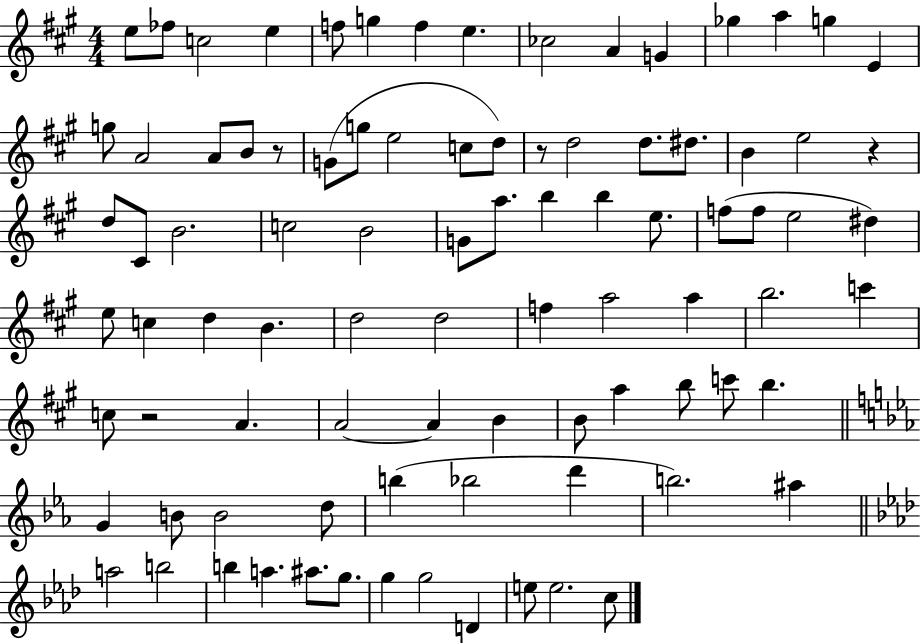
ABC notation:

X:1
T:
M:4/4
L:1/8
K:A
e _f =c4 e2 | =f =g2 =f2 e3 | _c4 A2 =G2 | _g2 a2 =g2 E2 |
=g A4 A B z | (=G =g e4 =c d) | z d4 d3/2 ^d3/2 | B2 e4 z2 |
d C B6 | =c4 B4 | =G a3/2 b2 b2 e3/2 | (=f =f e4 ^d2) |
e =c2 d2 B3 | d4 d4 | =f2 a4 a2 | b6 =c'2 |
=c z4 A3 | A4- A2 B2 | B a2 b =c' b3 ||
K:Eb
G2 =B =B4 d | (=b2 _b4 d'2 | =b6) ^a2 ||
K:Fm
=a4 =b4 | =b2 =a3 ^a3/2 g3/2 | g2 g4 =D2 | =e =e6 c |]